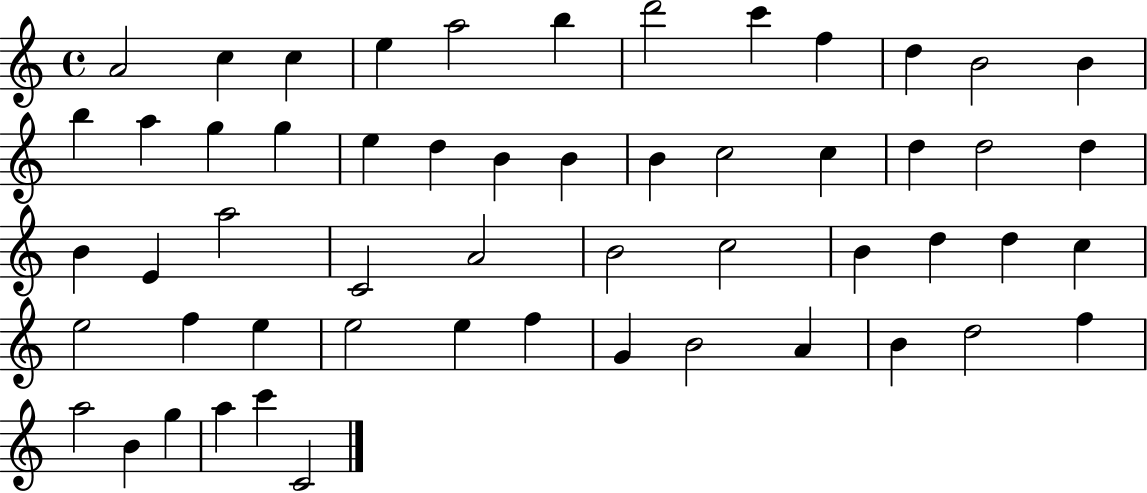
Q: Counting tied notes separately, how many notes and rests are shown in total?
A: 55